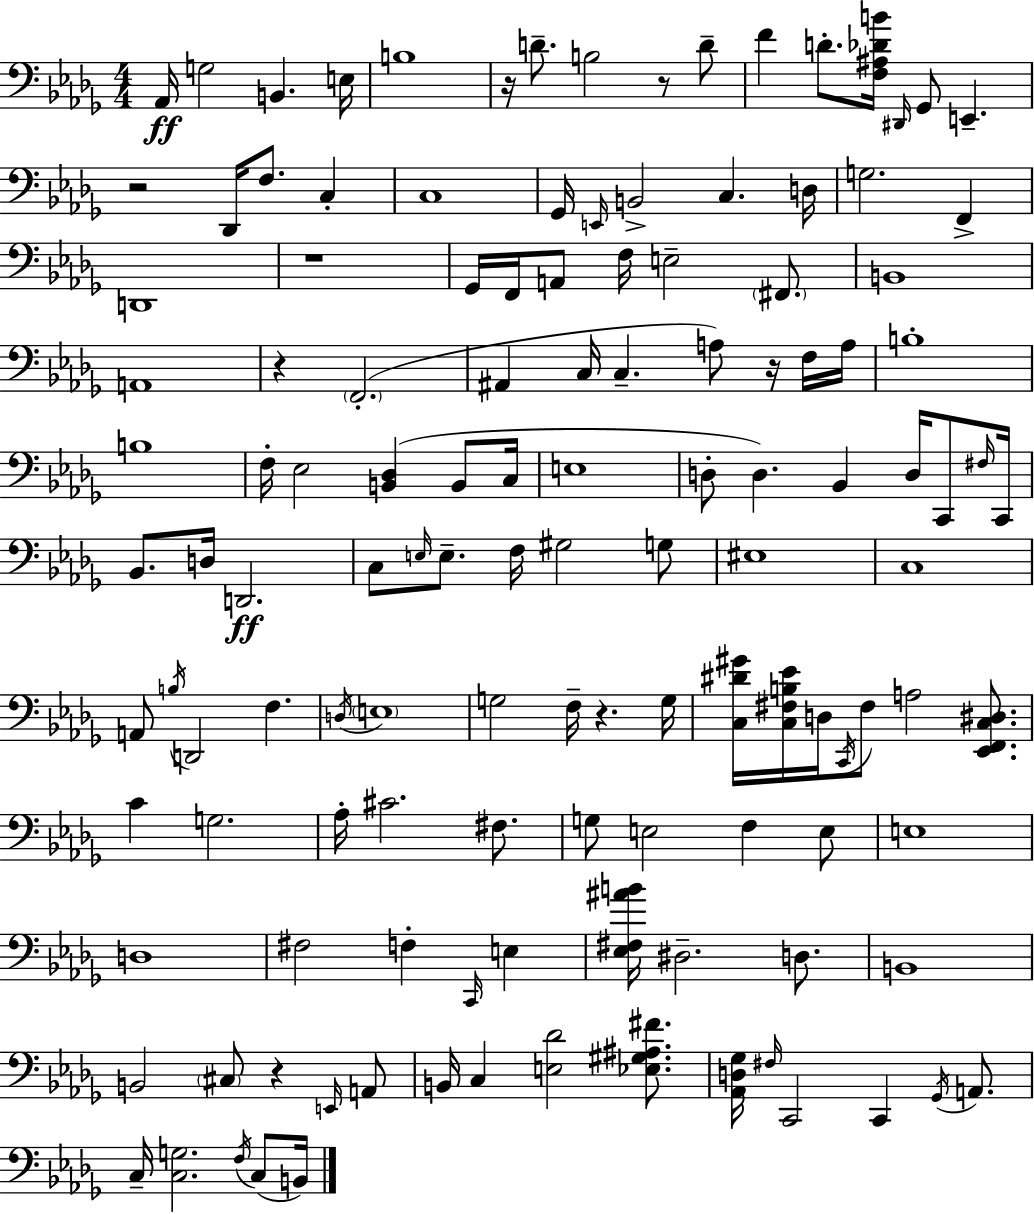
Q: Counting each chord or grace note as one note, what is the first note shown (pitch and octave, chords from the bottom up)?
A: Ab2